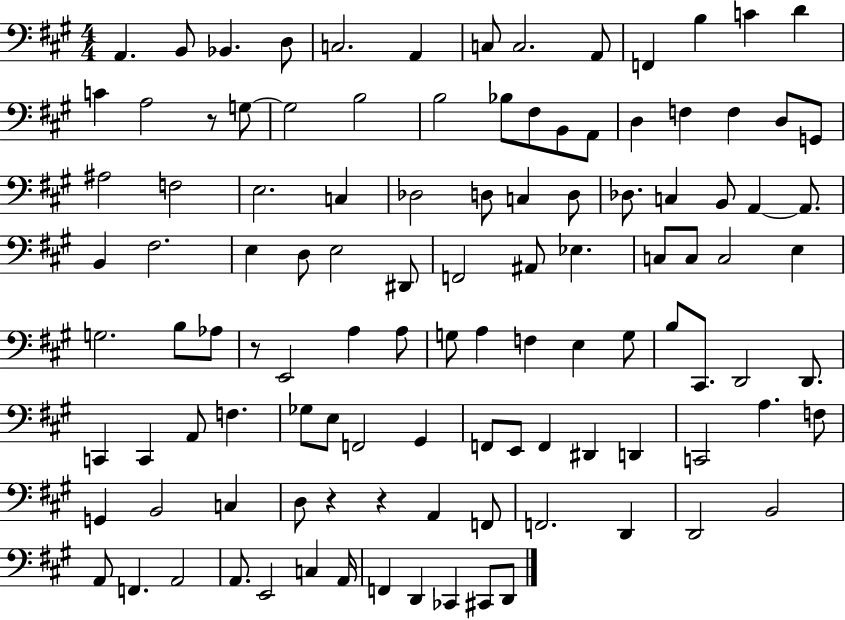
A2/q. B2/e Bb2/q. D3/e C3/h. A2/q C3/e C3/h. A2/e F2/q B3/q C4/q D4/q C4/q A3/h R/e G3/e G3/h B3/h B3/h Bb3/e F#3/e B2/e A2/e D3/q F3/q F3/q D3/e G2/e A#3/h F3/h E3/h. C3/q Db3/h D3/e C3/q D3/e Db3/e. C3/q B2/e A2/q A2/e. B2/q F#3/h. E3/q D3/e E3/h D#2/e F2/h A#2/e Eb3/q. C3/e C3/e C3/h E3/q G3/h. B3/e Ab3/e R/e E2/h A3/q A3/e G3/e A3/q F3/q E3/q G3/e B3/e C#2/e. D2/h D2/e. C2/q C2/q A2/e F3/q. Gb3/e E3/e F2/h G#2/q F2/e E2/e F2/q D#2/q D2/q C2/h A3/q. F3/e G2/q B2/h C3/q D3/e R/q R/q A2/q F2/e F2/h. D2/q D2/h B2/h A2/e F2/q. A2/h A2/e. E2/h C3/q A2/s F2/q D2/q Cb2/q C#2/e D2/e